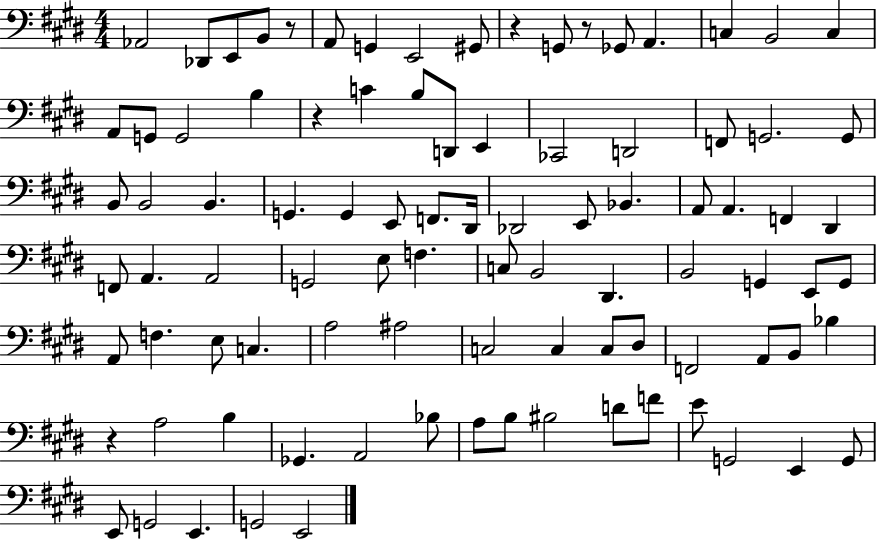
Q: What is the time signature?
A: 4/4